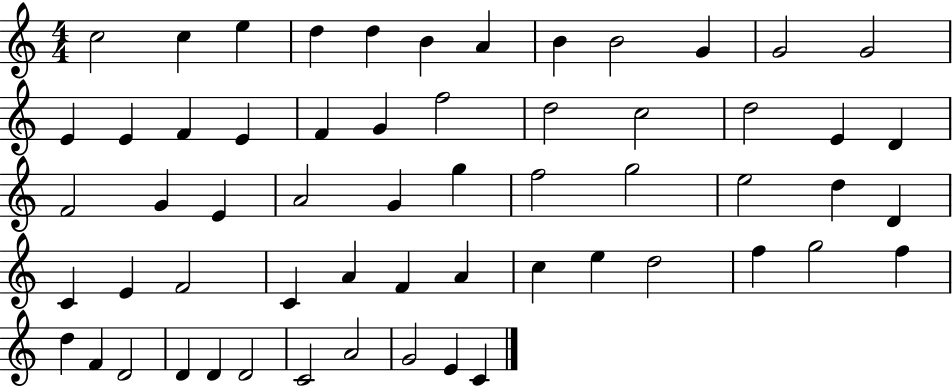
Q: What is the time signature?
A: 4/4